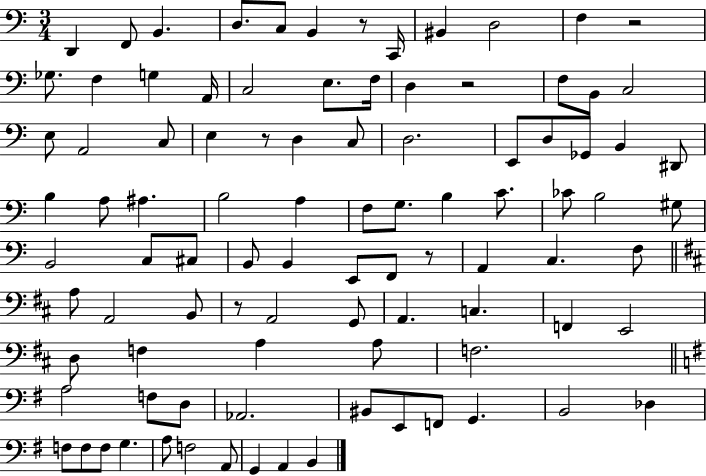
{
  \clef bass
  \numericTimeSignature
  \time 3/4
  \key c \major
  d,4 f,8 b,4. | d8. c8 b,4 r8 c,16 | bis,4 d2 | f4 r2 | \break ges8. f4 g4 a,16 | c2 e8. f16 | d4 r2 | f8 b,8 c2 | \break e8 a,2 c8 | e4 r8 d4 c8 | d2. | e,8 d8 ges,8 b,4 dis,8 | \break b4 a8 ais4. | b2 a4 | f8 g8. b4 c'8. | ces'8 b2 gis8 | \break b,2 c8 cis8 | b,8 b,4 e,8 f,8 r8 | a,4 c4. f8 | \bar "||" \break \key b \minor a8 a,2 b,8 | r8 a,2 g,8 | a,4. c4. | f,4 e,2 | \break d8 f4 a4 a8 | f2. | \bar "||" \break \key e \minor a2 f8 d8 | aes,2. | bis,8 e,8 f,8 g,4. | b,2 des4 | \break f8 f8 f8 g4. | a8 f2 a,8 | g,4 a,4 b,4 | \bar "|."
}